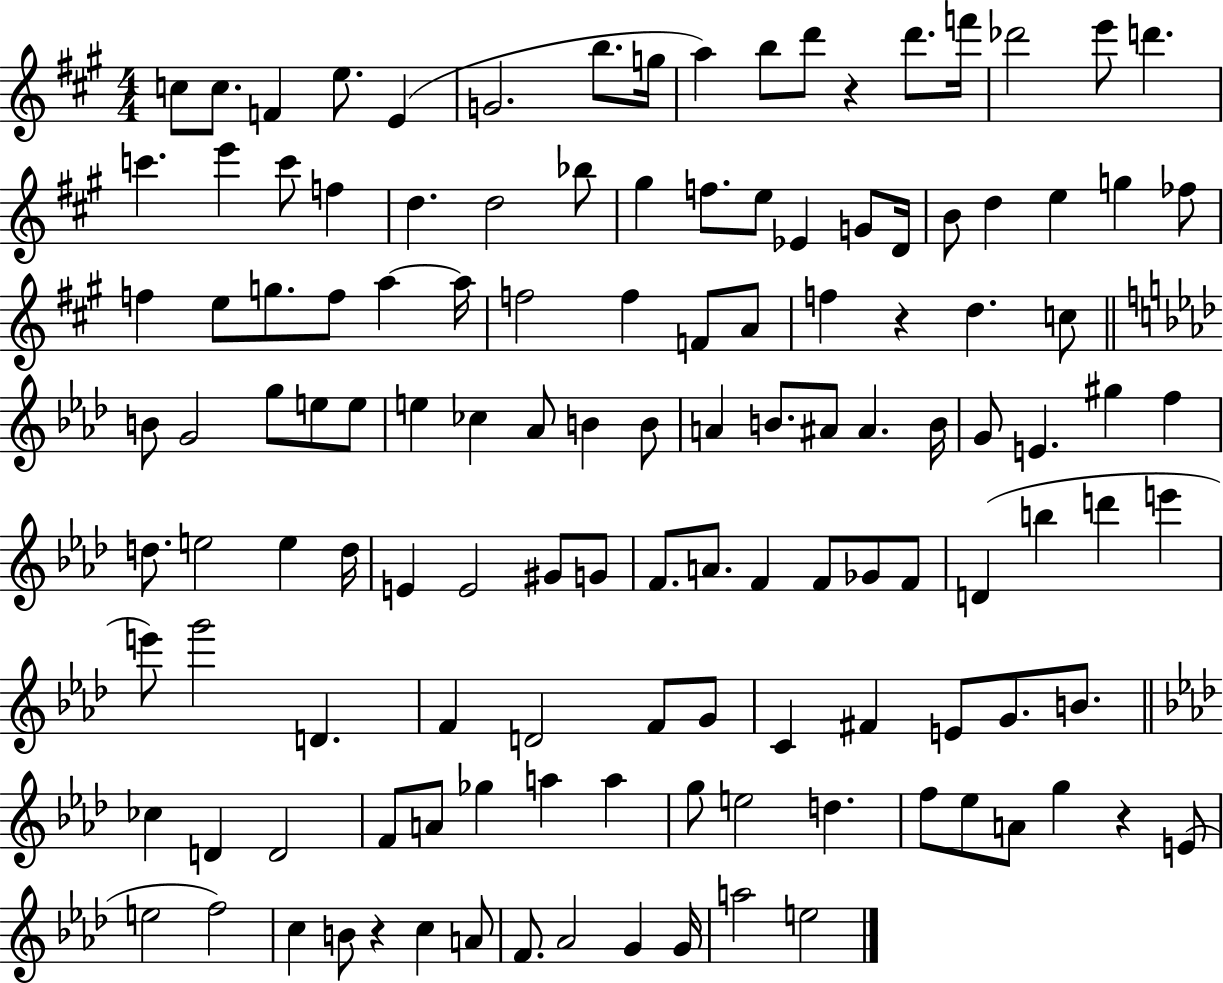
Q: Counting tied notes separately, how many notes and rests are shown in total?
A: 128